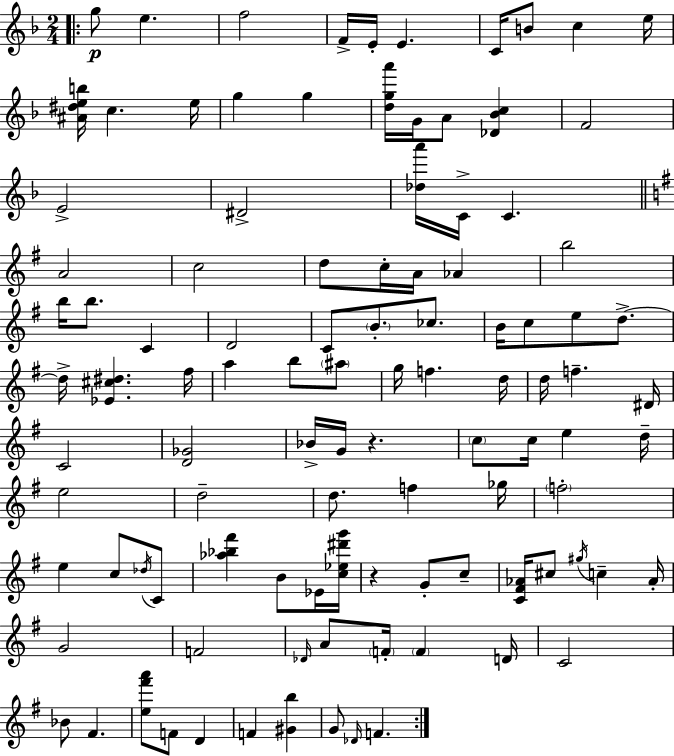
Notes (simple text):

G5/e E5/q. F5/h F4/s E4/s E4/q. C4/s B4/e C5/q E5/s [A#4,D#5,E5,B5]/s C5/q. E5/s G5/q G5/q [D5,G5,A6]/s G4/s A4/e [Db4,Bb4,C5]/q F4/h E4/h D#4/h [Db5,A6]/s C4/s C4/q. A4/h C5/h D5/e C5/s A4/s Ab4/q B5/h B5/s B5/e. C4/q D4/h C4/e B4/e. Cb5/e. B4/s C5/e E5/e D5/e. D5/s [Eb4,C#5,D#5]/q. F#5/s A5/q B5/e A#5/e G5/s F5/q. D5/s D5/s F5/q. D#4/s C4/h [D4,Gb4]/h Bb4/s G4/s R/q. C5/e C5/s E5/q D5/s E5/h D5/h D5/e. F5/q Gb5/s F5/h E5/q C5/e {Db5/s} C4/e [Ab5,Bb5,F#6]/q B4/e Eb4/s [C5,Eb5,D#6,G6]/s R/q G4/e C5/e [C4,F#4,Ab4]/s C#5/e {G#5/s} C5/q Ab4/s G4/h F4/h {Db4/s} A4/e F4/s F4/q D4/s C4/h Bb4/e F#4/q. [E5,F#6,A6]/e F4/e D4/q F4/q [G#4,B5]/q G4/e {Db4/s} F4/q.